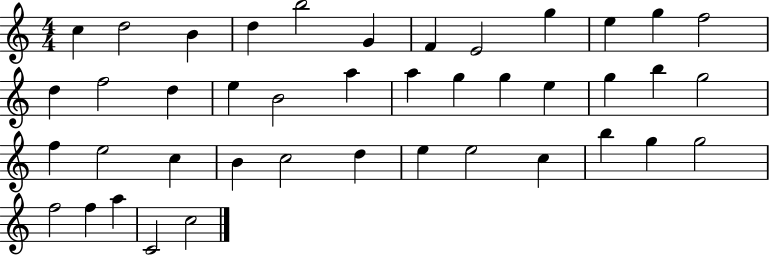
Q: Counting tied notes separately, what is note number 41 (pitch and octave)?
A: C4